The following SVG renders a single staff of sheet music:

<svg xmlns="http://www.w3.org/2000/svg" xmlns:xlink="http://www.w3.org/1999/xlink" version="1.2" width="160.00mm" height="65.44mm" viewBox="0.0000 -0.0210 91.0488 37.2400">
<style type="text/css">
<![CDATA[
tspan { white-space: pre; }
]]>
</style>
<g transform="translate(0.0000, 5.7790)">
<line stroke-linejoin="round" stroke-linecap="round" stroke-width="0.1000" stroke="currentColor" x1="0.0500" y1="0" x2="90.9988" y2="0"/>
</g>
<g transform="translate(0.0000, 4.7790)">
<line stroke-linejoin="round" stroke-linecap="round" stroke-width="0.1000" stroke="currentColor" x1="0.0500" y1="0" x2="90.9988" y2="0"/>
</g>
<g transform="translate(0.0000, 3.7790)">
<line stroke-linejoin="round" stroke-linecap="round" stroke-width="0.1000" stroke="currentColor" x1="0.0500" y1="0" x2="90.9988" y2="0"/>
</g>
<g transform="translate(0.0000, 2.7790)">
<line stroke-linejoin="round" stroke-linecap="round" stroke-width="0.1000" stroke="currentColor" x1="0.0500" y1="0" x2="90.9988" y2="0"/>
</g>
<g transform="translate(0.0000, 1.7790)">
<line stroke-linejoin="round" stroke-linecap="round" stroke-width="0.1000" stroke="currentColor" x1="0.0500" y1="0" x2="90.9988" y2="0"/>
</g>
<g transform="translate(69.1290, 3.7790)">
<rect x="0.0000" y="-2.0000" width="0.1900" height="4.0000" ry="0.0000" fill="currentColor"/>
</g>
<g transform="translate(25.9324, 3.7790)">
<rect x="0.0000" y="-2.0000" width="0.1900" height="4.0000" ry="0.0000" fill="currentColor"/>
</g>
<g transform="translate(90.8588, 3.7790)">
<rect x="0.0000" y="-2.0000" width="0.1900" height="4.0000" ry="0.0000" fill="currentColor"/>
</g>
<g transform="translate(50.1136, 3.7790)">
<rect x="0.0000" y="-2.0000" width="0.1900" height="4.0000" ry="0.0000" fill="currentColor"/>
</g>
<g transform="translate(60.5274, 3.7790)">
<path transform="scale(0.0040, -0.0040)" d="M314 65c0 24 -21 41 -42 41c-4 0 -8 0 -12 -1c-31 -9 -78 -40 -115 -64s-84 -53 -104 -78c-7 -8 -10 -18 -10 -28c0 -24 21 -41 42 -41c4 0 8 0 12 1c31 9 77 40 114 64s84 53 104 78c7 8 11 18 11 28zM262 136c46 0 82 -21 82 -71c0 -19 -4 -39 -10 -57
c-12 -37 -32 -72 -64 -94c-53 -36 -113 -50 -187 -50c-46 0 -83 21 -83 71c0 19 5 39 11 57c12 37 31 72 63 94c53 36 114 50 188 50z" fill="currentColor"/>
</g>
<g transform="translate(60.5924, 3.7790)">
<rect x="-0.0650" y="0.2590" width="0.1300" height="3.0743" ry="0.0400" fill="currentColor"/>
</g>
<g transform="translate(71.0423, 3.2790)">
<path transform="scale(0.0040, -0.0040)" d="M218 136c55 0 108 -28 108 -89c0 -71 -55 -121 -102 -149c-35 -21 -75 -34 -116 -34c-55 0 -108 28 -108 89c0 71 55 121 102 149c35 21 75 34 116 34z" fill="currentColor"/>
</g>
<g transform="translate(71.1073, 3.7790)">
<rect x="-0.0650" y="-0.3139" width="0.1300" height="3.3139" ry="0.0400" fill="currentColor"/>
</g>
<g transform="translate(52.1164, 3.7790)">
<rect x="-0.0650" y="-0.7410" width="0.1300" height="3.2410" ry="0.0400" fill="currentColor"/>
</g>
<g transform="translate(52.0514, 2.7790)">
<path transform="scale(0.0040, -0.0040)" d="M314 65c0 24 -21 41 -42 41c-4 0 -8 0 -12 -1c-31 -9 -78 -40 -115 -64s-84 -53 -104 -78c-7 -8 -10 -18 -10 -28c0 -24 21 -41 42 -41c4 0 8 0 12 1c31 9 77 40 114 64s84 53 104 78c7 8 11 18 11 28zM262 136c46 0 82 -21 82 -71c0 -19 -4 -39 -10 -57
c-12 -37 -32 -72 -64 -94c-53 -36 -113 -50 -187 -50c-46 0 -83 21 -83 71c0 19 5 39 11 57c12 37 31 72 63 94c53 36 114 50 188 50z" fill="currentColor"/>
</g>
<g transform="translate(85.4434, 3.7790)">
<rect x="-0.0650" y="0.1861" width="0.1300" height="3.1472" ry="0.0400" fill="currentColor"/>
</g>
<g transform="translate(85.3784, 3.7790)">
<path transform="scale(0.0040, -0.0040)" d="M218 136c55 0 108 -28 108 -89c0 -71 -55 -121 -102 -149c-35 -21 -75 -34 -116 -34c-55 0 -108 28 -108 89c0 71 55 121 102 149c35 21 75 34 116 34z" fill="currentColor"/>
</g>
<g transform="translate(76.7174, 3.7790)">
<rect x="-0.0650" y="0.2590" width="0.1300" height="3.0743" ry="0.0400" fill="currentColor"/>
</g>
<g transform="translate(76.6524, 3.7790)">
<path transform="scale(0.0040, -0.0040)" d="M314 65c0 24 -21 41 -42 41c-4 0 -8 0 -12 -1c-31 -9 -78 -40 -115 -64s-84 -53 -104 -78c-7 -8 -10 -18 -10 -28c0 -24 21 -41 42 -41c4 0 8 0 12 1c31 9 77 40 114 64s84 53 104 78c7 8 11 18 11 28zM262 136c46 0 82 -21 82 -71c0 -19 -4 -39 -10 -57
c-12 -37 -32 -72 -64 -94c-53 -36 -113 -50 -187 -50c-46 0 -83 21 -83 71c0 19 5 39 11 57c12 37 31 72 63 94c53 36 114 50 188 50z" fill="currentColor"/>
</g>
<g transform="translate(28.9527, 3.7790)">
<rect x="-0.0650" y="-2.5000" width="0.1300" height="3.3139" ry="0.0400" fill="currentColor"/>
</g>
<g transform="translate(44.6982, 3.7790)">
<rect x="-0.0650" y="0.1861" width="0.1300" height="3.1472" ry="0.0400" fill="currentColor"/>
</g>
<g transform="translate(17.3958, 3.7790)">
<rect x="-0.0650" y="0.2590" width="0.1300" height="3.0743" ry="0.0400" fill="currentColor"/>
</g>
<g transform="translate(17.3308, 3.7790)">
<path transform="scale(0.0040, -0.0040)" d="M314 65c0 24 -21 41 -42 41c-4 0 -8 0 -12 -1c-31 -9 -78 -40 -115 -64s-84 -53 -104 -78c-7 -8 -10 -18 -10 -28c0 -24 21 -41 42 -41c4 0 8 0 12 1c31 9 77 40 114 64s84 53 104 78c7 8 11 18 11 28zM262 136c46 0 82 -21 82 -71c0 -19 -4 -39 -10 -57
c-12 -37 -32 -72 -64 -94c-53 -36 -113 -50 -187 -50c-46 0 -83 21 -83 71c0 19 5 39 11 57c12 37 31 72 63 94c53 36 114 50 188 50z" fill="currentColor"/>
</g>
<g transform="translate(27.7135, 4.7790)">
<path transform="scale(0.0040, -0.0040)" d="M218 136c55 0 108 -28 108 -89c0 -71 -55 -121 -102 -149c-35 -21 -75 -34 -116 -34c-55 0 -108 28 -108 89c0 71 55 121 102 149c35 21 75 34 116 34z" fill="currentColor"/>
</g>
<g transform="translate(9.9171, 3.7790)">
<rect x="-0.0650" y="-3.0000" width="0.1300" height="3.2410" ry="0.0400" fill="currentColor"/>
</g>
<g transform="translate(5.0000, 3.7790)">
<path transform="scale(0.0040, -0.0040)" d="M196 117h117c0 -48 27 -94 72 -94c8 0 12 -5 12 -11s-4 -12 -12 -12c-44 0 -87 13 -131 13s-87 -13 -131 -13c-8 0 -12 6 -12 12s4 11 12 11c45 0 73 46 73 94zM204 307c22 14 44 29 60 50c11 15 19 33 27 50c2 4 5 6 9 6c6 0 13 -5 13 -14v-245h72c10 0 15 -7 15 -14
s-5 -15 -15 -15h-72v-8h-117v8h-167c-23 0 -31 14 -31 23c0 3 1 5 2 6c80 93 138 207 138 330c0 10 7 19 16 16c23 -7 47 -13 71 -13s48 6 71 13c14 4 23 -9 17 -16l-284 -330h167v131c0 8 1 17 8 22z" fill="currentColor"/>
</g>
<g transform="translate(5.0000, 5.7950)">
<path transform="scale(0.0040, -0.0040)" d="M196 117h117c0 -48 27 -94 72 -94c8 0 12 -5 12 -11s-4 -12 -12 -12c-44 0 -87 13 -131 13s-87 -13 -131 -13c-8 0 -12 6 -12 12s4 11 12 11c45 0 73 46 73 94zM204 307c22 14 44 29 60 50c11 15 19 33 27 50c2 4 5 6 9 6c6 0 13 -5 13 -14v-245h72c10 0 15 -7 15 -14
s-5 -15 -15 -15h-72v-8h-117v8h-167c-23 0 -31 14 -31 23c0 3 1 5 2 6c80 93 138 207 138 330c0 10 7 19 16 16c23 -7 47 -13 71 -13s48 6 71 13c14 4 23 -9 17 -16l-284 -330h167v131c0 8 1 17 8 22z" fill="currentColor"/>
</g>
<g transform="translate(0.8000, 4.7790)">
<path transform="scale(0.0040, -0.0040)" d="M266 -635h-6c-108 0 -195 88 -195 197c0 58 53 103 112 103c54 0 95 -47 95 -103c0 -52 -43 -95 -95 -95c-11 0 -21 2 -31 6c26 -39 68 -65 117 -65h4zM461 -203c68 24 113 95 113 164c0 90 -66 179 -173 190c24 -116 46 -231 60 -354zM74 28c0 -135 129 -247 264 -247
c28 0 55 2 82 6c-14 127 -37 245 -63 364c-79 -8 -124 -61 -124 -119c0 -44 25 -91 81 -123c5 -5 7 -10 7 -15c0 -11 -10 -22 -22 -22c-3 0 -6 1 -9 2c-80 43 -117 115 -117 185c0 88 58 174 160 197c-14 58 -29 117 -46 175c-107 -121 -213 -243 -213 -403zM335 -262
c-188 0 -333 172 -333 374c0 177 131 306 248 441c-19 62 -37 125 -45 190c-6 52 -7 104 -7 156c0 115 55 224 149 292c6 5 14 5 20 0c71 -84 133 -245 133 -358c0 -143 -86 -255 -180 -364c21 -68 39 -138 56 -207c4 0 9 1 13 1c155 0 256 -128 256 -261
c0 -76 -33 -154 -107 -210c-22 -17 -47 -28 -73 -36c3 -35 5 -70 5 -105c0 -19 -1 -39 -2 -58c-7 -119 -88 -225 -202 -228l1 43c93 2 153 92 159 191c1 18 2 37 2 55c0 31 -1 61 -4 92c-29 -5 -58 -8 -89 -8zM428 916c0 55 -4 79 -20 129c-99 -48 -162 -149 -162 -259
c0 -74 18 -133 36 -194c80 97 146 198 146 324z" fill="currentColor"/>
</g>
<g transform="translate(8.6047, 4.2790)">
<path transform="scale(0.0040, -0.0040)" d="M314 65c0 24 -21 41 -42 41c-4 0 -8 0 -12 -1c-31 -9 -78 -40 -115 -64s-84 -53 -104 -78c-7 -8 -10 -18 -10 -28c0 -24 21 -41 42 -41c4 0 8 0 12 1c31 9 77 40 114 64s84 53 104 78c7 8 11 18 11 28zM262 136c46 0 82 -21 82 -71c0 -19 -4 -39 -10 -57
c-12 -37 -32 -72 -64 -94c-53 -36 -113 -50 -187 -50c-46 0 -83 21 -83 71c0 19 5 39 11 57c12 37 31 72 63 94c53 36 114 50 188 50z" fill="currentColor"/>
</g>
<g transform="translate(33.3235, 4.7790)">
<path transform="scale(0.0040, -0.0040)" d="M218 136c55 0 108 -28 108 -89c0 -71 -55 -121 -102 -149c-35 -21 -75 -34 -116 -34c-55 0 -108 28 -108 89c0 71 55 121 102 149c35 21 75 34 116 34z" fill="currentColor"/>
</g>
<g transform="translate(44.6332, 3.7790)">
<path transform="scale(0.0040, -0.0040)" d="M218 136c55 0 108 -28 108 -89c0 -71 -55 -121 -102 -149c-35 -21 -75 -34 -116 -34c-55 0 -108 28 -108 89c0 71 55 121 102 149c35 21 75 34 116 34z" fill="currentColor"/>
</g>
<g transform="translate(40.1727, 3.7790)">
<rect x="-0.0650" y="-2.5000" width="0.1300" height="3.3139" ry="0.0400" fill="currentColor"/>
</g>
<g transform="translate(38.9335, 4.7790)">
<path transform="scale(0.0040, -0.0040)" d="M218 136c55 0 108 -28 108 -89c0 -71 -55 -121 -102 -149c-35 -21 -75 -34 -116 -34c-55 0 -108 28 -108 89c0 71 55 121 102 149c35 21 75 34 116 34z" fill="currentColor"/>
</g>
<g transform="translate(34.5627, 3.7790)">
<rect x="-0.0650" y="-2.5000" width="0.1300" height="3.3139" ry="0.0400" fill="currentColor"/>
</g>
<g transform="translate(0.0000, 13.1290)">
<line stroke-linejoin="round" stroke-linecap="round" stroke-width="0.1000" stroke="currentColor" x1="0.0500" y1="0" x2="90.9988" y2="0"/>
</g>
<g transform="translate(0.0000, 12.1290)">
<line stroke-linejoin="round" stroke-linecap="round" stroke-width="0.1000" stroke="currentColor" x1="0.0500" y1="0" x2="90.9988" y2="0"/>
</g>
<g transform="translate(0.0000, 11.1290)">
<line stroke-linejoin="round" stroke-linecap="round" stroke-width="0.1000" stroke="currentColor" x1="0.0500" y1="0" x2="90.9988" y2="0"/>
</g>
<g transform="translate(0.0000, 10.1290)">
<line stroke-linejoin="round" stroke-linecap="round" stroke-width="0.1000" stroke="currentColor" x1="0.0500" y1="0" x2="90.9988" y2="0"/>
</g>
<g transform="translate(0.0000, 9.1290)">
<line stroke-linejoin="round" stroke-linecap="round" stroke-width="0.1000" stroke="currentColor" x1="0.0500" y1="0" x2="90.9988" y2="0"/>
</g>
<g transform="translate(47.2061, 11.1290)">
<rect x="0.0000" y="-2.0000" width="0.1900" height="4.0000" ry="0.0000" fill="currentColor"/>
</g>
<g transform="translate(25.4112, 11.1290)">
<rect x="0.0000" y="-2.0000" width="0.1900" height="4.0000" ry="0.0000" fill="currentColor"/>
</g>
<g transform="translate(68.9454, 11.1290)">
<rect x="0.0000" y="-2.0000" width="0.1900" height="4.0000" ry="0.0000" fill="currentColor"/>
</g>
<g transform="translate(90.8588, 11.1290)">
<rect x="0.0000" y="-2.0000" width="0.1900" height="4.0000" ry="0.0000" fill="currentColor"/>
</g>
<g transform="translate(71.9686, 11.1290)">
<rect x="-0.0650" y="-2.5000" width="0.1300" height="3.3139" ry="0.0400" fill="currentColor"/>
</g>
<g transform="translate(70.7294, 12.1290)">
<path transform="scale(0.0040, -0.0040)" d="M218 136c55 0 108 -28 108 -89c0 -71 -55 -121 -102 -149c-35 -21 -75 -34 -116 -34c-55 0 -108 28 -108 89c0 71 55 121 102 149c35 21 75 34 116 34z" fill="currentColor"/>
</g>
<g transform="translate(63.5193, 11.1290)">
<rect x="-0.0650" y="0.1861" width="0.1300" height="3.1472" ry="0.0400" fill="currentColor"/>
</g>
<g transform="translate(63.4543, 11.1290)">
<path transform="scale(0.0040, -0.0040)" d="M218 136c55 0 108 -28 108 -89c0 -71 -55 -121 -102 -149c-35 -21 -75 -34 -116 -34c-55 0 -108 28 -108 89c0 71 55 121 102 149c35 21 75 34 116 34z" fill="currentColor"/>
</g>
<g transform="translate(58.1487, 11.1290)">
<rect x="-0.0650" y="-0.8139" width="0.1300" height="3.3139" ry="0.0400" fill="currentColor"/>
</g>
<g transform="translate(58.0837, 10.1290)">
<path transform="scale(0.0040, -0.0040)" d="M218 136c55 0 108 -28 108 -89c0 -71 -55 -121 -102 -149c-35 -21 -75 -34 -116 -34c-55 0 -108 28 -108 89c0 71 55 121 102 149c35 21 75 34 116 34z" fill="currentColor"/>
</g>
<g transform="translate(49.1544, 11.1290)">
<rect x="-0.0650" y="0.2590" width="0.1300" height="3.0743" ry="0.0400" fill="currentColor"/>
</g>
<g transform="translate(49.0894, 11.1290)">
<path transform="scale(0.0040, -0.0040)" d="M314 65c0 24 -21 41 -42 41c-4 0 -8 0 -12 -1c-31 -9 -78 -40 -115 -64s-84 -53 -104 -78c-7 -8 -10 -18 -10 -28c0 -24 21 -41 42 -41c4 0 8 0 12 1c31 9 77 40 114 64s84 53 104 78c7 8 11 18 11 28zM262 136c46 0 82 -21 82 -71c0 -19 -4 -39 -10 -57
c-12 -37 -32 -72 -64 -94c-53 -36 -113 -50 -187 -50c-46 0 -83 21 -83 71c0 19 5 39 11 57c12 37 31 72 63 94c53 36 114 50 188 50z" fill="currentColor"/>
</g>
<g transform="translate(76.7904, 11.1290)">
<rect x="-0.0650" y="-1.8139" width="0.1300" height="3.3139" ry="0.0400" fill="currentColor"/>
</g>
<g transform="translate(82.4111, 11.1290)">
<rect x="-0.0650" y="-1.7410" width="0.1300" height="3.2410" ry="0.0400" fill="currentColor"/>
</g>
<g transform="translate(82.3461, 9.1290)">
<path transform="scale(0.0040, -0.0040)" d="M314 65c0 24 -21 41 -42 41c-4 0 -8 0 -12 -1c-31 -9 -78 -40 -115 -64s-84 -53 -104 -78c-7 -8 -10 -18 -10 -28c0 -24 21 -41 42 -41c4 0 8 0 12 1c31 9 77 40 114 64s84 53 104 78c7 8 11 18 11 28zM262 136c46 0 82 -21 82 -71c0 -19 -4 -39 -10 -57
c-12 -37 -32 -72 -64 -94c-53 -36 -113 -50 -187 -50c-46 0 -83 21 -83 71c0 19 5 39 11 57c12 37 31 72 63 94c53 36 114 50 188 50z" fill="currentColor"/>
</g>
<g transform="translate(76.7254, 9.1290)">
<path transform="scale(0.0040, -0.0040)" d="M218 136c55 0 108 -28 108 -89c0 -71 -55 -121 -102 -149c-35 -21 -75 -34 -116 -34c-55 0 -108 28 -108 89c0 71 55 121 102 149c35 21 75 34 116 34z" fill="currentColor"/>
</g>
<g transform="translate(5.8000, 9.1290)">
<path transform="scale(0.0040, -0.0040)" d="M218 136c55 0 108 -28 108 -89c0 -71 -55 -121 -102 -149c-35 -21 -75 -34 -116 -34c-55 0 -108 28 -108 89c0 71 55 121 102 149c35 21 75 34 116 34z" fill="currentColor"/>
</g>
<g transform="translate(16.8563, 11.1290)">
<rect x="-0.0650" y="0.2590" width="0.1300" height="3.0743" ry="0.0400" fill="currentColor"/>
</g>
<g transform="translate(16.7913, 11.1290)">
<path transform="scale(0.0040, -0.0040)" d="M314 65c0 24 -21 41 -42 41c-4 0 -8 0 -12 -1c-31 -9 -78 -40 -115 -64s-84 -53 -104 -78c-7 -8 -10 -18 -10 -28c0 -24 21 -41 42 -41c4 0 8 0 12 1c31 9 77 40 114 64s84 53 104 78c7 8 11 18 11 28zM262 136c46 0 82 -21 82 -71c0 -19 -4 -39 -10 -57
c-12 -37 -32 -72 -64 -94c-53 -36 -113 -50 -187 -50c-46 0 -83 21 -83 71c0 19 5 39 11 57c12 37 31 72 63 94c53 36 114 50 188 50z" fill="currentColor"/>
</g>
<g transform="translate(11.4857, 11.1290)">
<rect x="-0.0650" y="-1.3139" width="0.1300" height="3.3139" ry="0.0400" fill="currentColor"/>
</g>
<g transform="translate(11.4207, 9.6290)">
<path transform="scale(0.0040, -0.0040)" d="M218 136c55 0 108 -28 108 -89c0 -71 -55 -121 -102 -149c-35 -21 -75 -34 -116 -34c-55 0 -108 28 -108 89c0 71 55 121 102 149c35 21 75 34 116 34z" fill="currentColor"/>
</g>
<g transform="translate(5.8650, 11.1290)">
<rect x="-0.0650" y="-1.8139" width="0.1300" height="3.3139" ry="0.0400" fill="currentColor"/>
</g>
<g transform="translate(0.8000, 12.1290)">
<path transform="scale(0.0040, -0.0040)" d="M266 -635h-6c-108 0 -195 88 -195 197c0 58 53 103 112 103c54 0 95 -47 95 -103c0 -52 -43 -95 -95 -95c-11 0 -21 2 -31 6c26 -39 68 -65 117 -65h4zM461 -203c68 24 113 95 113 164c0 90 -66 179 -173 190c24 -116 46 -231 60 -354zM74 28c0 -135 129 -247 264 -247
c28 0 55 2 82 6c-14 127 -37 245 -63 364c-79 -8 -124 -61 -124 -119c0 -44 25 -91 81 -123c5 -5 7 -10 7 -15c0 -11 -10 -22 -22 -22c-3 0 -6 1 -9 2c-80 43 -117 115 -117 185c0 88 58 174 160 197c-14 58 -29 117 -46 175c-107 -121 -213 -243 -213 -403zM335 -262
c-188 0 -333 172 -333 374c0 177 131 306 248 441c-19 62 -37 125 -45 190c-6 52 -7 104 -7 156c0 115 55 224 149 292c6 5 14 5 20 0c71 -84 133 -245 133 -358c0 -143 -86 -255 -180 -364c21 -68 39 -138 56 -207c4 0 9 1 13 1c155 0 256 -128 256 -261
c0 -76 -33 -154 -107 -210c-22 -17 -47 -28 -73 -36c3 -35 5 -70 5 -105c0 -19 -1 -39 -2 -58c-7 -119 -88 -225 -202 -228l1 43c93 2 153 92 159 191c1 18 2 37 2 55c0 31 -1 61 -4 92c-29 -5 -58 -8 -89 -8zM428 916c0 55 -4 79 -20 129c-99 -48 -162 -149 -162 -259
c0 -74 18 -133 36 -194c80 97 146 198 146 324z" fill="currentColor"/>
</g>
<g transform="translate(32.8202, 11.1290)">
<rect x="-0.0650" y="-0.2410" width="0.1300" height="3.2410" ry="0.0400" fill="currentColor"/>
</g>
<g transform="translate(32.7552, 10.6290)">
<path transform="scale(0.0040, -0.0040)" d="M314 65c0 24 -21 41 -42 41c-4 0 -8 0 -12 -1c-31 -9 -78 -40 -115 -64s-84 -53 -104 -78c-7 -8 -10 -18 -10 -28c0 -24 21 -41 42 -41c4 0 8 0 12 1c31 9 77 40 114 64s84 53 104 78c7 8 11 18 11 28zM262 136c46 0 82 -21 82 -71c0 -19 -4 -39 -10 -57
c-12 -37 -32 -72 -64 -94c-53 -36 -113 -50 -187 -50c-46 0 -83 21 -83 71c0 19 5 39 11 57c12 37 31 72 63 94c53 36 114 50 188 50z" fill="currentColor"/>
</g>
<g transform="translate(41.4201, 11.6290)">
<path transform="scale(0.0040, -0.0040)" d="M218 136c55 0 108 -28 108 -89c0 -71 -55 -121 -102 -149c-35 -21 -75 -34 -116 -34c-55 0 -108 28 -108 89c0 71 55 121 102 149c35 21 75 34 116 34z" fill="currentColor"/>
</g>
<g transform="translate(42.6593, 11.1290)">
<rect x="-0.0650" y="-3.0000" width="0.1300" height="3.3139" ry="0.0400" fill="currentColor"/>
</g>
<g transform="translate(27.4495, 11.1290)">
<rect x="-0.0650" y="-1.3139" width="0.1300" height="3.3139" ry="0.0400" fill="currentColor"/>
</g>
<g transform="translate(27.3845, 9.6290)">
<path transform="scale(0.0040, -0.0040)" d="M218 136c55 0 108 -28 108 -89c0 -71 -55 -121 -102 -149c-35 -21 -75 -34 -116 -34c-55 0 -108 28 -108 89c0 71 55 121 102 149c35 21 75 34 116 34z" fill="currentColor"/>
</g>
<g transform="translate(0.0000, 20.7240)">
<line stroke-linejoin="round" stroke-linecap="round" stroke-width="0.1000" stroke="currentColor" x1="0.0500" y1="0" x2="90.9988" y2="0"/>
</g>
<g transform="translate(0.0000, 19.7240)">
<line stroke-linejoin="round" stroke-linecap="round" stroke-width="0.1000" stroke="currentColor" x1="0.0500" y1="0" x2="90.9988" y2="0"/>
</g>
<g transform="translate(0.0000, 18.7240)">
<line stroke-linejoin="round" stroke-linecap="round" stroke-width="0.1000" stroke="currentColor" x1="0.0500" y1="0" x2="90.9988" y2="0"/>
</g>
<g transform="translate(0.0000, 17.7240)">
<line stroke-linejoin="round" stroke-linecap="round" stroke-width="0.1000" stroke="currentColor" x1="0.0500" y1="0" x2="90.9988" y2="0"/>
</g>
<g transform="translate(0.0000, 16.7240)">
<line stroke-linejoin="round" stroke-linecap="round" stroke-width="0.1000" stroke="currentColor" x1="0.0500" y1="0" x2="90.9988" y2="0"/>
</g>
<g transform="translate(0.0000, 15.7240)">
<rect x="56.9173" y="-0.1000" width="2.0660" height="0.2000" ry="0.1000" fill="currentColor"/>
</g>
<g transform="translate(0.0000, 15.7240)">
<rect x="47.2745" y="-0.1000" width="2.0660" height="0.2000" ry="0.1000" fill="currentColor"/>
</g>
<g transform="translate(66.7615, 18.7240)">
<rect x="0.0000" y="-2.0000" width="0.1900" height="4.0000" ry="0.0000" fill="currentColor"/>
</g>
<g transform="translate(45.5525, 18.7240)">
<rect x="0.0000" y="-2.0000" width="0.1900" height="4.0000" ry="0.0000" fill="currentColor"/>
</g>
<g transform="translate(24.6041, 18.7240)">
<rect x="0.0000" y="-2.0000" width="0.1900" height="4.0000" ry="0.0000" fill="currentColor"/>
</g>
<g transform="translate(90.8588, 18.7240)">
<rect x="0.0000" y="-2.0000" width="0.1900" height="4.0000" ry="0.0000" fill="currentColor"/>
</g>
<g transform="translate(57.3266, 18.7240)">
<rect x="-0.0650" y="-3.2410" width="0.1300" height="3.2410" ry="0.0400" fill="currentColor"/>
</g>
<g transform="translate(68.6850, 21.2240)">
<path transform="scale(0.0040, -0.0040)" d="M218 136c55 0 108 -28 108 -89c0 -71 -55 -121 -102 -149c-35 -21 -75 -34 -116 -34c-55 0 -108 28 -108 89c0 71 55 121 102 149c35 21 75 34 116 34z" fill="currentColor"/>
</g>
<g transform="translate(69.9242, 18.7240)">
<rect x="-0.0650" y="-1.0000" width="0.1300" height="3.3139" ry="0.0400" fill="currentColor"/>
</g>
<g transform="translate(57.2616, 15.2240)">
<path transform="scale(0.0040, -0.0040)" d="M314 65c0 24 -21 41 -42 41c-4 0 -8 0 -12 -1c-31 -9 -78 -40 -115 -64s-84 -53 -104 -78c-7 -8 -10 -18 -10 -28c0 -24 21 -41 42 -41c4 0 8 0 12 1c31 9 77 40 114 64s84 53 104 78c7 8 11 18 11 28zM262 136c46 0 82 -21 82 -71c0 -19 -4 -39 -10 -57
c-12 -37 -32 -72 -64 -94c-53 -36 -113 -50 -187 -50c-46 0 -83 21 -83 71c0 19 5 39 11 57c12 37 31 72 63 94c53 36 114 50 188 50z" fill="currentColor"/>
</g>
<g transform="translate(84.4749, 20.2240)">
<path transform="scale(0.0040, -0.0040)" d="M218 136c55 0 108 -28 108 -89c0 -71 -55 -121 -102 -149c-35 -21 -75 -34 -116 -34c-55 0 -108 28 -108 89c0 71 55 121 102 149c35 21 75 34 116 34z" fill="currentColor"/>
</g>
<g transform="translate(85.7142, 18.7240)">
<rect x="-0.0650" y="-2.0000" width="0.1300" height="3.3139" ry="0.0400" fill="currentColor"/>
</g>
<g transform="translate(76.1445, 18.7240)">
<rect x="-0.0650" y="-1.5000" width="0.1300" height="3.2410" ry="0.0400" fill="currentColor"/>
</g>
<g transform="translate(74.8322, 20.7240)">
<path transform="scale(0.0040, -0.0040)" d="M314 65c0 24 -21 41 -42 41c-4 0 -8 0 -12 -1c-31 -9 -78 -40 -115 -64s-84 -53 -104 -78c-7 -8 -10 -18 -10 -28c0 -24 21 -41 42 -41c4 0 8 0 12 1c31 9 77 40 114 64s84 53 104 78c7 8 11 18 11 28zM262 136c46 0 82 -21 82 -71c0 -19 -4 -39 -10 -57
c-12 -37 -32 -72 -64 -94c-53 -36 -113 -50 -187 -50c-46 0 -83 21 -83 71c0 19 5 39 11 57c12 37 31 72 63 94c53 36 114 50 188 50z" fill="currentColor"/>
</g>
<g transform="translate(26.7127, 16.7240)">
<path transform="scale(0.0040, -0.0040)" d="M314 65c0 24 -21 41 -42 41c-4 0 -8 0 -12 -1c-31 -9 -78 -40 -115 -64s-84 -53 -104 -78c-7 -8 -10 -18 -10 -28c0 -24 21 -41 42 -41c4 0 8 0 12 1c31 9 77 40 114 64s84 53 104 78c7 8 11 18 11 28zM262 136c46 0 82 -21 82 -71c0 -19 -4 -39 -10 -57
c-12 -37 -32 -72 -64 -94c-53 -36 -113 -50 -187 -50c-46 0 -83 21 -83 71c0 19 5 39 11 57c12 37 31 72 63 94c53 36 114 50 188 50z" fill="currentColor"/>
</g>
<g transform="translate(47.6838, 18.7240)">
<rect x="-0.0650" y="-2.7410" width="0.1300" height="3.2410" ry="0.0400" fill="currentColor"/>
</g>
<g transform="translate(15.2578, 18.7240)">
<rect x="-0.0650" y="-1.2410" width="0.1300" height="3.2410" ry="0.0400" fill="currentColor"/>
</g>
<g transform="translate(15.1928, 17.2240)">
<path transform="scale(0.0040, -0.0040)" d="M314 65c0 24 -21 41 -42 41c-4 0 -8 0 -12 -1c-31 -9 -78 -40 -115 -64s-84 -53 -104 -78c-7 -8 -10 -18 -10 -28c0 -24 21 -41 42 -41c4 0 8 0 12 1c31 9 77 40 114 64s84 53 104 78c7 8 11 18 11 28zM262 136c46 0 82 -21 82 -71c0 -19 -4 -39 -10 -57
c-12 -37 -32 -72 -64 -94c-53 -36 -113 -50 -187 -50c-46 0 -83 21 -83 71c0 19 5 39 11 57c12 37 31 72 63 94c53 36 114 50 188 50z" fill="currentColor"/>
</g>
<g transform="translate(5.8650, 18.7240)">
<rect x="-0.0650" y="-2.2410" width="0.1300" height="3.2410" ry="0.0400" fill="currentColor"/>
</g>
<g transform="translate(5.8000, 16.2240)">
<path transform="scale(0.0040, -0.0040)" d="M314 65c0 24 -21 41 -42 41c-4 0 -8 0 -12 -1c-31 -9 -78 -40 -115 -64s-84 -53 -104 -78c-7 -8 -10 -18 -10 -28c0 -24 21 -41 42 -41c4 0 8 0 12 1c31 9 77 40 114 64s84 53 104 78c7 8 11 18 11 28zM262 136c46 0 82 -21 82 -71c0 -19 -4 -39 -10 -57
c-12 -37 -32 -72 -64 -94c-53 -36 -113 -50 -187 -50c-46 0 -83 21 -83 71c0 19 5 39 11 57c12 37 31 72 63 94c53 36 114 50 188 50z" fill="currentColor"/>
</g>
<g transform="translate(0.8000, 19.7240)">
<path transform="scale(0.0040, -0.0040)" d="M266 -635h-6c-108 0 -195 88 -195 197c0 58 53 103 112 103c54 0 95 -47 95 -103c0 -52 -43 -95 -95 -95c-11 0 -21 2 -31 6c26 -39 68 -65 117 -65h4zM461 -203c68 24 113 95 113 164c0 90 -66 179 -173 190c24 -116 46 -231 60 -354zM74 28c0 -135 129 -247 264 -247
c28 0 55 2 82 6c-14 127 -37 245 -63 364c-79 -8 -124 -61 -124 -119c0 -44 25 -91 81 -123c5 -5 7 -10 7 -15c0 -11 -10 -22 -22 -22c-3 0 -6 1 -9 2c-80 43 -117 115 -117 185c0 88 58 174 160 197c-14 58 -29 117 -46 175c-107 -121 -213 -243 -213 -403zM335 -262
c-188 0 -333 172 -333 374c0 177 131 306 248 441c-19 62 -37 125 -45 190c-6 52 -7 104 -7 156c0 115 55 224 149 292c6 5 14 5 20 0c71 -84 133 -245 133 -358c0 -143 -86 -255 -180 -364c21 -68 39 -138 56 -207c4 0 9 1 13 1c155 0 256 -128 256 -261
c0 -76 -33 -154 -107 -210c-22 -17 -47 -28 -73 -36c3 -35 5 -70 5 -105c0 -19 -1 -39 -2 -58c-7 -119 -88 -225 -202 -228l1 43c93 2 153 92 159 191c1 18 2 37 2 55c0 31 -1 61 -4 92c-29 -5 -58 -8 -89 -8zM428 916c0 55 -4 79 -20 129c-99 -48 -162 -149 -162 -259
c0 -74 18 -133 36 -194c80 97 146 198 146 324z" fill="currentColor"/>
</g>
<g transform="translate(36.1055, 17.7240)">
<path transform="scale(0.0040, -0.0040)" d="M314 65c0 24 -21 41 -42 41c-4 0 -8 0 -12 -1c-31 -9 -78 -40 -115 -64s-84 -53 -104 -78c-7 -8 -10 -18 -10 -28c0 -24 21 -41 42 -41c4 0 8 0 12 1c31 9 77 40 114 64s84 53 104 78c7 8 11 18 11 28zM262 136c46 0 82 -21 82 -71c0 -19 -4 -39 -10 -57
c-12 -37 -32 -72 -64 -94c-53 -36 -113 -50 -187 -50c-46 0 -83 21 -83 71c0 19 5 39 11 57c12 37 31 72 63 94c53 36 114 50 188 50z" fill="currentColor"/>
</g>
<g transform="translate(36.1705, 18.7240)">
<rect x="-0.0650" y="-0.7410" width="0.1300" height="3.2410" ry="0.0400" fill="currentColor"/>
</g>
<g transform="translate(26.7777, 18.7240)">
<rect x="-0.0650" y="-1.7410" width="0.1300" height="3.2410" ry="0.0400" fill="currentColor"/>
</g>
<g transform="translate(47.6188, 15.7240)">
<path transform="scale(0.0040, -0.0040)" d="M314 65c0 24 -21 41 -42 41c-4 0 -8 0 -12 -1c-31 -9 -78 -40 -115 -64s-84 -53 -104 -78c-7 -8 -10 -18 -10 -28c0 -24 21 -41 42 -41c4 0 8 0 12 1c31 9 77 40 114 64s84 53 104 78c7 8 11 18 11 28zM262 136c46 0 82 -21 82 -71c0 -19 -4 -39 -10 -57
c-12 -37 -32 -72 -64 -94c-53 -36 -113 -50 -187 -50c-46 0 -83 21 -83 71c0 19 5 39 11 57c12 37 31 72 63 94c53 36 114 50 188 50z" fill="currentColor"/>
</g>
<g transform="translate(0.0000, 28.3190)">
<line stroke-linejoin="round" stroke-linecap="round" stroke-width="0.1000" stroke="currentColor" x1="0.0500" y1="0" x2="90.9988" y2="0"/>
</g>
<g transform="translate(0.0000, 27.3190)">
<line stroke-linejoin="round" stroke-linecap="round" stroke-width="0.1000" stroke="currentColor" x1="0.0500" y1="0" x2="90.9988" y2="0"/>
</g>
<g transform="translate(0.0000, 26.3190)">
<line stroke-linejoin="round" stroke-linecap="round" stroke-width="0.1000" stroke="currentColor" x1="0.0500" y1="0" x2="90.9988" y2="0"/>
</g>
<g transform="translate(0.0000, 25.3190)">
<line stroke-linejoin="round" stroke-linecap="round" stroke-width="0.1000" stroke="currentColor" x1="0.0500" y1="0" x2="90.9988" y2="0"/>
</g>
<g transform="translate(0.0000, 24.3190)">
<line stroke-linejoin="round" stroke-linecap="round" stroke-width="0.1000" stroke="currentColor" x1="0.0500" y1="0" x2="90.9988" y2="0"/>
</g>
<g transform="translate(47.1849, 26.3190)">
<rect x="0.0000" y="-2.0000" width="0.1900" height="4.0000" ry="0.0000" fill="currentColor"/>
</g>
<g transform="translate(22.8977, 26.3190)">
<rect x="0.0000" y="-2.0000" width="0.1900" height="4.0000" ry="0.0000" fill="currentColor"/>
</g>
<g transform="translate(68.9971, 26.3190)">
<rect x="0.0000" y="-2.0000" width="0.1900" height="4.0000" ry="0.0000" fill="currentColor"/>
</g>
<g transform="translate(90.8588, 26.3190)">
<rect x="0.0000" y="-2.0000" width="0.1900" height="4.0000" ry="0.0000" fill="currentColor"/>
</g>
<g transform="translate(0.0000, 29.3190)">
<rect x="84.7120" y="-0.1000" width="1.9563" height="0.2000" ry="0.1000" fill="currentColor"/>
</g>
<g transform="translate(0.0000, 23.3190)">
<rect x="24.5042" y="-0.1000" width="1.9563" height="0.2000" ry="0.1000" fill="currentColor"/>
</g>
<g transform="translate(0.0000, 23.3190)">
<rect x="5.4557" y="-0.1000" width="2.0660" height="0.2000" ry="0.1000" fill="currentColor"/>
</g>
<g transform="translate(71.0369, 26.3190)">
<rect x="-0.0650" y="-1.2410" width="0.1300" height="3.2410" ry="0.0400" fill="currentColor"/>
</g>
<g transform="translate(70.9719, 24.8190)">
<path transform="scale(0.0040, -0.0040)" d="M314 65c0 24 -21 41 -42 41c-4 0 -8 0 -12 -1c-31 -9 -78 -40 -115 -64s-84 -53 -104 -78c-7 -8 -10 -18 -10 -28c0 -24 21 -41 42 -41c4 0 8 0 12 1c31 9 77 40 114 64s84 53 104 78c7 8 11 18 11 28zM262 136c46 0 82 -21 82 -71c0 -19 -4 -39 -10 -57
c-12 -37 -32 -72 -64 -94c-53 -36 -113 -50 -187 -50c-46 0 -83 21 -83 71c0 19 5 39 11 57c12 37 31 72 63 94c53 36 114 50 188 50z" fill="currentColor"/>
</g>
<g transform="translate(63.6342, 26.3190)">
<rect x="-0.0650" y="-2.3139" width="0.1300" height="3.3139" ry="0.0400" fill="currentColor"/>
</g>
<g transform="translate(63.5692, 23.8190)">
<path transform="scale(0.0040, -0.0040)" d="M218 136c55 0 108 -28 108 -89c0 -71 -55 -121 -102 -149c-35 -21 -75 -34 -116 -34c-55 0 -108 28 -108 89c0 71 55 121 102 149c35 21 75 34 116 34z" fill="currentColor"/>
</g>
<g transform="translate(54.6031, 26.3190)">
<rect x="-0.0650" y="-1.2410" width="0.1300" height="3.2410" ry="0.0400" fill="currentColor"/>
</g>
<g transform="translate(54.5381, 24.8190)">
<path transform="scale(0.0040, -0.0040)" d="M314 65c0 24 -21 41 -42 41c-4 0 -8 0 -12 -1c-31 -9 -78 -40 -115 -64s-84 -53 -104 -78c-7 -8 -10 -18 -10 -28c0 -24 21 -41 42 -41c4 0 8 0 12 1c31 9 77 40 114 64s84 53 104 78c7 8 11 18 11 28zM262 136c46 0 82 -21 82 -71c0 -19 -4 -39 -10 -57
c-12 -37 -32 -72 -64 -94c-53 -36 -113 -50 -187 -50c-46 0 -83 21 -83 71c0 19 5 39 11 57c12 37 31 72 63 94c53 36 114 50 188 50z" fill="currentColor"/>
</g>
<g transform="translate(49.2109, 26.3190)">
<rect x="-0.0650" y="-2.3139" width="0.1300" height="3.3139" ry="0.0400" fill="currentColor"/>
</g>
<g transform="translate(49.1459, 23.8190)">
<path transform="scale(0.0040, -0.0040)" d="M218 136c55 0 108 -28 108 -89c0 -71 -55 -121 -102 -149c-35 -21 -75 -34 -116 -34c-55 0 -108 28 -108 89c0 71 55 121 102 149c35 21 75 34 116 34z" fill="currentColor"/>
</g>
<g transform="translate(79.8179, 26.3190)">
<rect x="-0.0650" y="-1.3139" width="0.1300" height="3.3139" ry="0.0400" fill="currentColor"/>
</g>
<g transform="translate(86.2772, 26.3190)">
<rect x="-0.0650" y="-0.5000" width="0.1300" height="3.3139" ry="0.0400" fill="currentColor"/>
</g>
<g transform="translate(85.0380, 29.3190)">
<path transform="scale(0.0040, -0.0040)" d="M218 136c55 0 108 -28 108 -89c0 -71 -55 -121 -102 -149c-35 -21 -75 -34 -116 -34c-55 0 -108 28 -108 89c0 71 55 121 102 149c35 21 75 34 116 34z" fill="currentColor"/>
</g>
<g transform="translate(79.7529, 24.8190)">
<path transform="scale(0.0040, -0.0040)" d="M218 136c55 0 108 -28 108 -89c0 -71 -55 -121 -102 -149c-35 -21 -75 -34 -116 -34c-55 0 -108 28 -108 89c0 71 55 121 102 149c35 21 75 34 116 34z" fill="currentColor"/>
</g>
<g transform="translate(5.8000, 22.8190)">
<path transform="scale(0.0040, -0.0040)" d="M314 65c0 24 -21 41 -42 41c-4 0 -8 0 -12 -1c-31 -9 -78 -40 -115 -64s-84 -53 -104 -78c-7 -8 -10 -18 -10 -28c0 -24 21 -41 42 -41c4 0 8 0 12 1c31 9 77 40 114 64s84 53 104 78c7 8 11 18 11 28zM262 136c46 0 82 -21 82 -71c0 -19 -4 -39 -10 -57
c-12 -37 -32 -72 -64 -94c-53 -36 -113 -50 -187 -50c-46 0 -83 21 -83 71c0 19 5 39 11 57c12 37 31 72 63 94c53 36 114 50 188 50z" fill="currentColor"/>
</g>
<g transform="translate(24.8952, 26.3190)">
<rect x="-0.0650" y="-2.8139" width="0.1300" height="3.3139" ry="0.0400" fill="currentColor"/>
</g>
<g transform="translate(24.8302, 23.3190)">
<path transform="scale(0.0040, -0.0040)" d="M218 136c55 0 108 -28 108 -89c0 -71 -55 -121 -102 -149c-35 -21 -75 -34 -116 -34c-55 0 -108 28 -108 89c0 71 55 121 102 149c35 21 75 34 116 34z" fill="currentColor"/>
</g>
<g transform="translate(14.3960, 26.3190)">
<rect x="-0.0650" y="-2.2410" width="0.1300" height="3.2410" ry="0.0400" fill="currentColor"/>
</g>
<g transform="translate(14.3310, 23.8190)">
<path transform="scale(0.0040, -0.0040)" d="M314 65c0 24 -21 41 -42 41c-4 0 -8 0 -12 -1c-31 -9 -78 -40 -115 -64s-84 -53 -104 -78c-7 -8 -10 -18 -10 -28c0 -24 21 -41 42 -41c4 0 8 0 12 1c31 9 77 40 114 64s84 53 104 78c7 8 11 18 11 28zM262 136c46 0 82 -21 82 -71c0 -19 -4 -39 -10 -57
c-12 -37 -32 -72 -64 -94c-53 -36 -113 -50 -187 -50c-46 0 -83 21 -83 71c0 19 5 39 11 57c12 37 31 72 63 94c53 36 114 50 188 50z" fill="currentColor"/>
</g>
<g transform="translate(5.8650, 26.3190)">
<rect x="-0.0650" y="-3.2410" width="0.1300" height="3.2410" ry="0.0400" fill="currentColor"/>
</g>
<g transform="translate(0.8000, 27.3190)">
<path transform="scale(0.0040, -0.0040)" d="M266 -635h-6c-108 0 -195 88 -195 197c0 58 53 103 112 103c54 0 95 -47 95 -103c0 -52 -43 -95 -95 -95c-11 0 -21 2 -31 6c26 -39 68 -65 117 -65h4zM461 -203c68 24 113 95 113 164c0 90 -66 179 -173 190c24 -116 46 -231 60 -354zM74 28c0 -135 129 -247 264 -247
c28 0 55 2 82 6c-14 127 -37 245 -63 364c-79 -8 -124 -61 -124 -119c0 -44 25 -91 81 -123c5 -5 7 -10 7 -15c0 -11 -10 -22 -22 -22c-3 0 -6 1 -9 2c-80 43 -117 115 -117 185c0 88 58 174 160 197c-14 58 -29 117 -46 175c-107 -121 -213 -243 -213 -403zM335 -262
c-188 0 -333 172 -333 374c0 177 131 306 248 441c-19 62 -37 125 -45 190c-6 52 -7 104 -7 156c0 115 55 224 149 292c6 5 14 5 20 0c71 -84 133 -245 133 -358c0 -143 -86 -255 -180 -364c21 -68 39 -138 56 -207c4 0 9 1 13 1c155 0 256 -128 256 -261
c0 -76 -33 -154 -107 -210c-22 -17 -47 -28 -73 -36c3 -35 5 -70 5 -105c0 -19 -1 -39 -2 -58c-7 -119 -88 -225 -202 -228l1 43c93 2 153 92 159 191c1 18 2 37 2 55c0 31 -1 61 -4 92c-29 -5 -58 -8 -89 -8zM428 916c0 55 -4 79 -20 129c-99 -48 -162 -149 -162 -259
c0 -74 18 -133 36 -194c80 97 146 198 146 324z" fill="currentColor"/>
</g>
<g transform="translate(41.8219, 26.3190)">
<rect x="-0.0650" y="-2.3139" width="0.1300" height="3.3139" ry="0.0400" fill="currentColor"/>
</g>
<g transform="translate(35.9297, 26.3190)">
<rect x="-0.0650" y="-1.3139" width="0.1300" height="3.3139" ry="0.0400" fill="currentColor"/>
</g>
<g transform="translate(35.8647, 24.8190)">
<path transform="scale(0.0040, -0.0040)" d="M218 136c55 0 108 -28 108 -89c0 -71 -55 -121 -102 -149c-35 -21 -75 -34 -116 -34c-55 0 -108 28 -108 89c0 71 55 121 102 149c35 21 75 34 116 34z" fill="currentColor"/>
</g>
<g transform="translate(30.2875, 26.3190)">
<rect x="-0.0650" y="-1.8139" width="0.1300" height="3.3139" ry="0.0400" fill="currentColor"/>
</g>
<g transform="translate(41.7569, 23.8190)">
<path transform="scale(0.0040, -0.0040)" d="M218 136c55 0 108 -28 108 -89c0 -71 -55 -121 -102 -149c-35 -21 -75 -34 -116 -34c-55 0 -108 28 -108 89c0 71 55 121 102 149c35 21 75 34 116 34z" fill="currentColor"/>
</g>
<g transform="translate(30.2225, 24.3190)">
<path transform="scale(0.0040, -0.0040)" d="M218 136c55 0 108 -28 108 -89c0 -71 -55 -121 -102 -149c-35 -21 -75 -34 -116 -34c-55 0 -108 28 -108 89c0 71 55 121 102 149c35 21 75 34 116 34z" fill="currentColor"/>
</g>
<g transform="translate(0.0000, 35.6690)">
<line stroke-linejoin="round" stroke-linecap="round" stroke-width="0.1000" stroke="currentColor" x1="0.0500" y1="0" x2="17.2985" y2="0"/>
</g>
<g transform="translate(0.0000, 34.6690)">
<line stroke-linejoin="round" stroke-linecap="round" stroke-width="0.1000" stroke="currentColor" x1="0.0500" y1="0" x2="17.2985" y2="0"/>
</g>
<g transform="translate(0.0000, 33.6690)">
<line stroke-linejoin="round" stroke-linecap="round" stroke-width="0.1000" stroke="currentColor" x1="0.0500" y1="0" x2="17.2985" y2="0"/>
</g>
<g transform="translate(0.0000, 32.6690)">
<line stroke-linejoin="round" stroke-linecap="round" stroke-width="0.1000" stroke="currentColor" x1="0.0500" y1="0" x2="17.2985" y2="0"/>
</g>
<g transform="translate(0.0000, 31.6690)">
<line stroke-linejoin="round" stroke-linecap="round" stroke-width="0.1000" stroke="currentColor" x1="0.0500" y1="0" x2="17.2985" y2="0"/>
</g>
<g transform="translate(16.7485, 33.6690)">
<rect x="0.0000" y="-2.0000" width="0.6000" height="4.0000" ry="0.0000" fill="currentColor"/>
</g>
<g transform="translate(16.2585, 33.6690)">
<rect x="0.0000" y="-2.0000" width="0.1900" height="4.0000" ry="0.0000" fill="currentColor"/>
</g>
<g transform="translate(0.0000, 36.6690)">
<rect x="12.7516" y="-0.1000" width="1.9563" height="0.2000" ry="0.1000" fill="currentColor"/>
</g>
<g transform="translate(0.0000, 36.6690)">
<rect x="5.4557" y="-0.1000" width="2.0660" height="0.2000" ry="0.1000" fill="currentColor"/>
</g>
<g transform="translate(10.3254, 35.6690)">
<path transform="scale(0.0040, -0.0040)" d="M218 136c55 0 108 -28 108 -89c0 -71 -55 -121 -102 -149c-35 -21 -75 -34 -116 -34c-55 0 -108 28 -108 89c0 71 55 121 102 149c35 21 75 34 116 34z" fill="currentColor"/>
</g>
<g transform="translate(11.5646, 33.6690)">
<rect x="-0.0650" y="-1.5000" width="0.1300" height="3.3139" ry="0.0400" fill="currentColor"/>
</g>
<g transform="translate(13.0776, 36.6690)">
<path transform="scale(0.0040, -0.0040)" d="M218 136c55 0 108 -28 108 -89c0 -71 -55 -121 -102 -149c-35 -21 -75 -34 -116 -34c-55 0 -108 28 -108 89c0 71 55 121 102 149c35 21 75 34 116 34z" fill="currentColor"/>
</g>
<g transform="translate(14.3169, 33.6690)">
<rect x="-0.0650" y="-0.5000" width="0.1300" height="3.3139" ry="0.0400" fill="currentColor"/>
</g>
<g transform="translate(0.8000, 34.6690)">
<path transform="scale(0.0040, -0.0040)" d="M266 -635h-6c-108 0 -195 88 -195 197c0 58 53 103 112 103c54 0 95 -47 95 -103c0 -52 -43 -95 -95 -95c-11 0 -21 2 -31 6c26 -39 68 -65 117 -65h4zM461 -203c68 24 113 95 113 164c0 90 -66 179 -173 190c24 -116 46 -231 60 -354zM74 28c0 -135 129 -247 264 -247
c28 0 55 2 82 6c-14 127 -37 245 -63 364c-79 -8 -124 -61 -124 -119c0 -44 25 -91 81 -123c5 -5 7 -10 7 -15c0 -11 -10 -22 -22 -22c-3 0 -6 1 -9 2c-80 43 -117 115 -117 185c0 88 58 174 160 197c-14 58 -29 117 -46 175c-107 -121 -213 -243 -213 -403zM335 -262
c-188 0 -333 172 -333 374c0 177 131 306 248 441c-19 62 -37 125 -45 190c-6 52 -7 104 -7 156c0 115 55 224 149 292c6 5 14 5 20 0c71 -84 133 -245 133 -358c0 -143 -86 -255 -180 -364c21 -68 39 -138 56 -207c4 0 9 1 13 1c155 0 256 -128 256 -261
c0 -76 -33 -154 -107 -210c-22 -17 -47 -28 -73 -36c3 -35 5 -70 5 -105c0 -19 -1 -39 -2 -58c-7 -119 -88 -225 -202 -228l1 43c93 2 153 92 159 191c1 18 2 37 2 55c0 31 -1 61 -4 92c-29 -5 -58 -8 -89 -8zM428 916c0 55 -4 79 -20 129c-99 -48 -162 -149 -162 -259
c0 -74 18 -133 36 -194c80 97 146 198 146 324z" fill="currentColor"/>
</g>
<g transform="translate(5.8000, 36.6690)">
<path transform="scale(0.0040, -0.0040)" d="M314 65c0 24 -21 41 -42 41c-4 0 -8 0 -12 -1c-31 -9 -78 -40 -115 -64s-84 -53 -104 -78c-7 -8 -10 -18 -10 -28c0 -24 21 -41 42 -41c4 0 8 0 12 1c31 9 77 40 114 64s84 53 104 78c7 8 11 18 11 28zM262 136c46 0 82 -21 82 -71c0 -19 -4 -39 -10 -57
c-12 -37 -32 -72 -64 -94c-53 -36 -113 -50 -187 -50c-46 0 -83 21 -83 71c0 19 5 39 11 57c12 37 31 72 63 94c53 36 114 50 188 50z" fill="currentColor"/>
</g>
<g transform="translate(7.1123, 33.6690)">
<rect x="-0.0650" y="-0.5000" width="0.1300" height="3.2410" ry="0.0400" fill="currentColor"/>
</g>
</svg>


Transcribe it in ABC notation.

X:1
T:
M:4/4
L:1/8
K:C
A4 B4 | G2 G2 G2 B2 | d4 B4 | c2 B4 B2 |
f2 e2 B4 | e2 c4 A2 | B4 d2 B2 | G2 f2 f4 |
g4 e4 | f4 d4 | a4 b4 | D2 E4 F2 |
b4 g4 | a2 f2 e2 g2 | g2 e4 g2 | e4 e2 C2 |
C4 E2 C2 |]